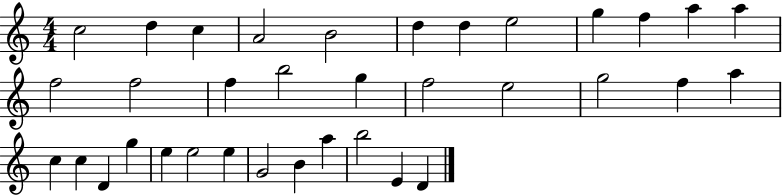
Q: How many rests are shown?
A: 0